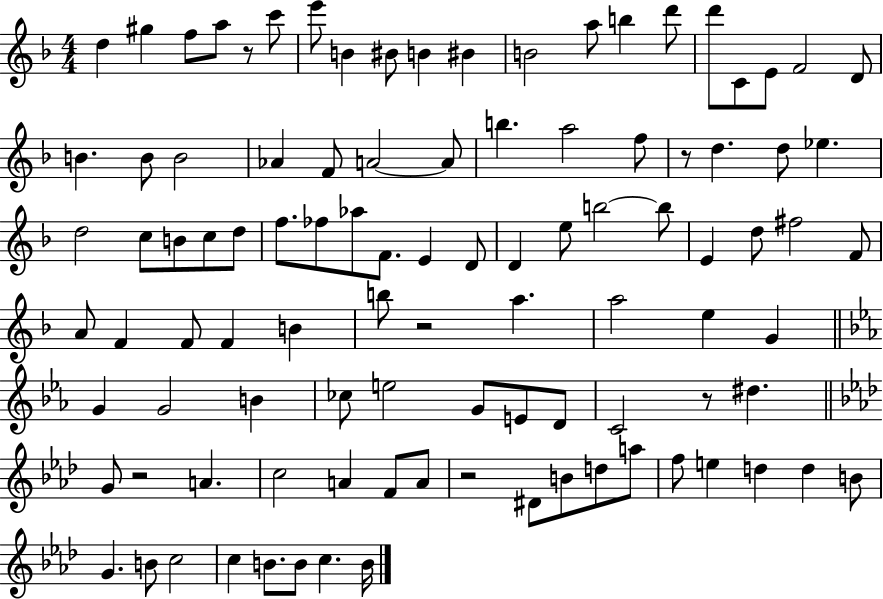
X:1
T:
M:4/4
L:1/8
K:F
d2 ^g2 f a z c' | e' =B2 ^B =B2 ^B2 | =B4 a =b2 d' | d' C E F4 D |
=B3 =B =B4 | _A2 F =A4- =A | =b3 a4 f | z d3 d _e3 |
d4 c =B c d | f3/2 _f _a =F3/2 E2 D | D2 e =b4- =b | E2 d ^f4 =F |
A F2 F F2 =B2 | =b z4 a3 | a4 e2 G2 ||
K:Eb
G2 G4 =B2 | _c =e4 G =E D | C4 z ^d3 ||
K:Ab
G z4 =A3 | c4 =A2 F =A | z4 ^D =B =d =a | f =e2 =d2 =d2 =B |
G3 =B c4 | c2 =B3/2 =B c3 =B/2 |]